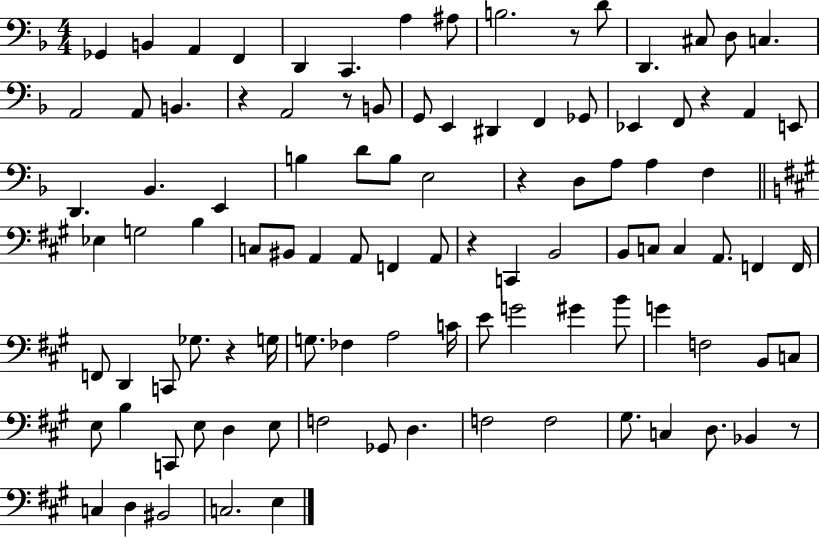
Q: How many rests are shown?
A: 8